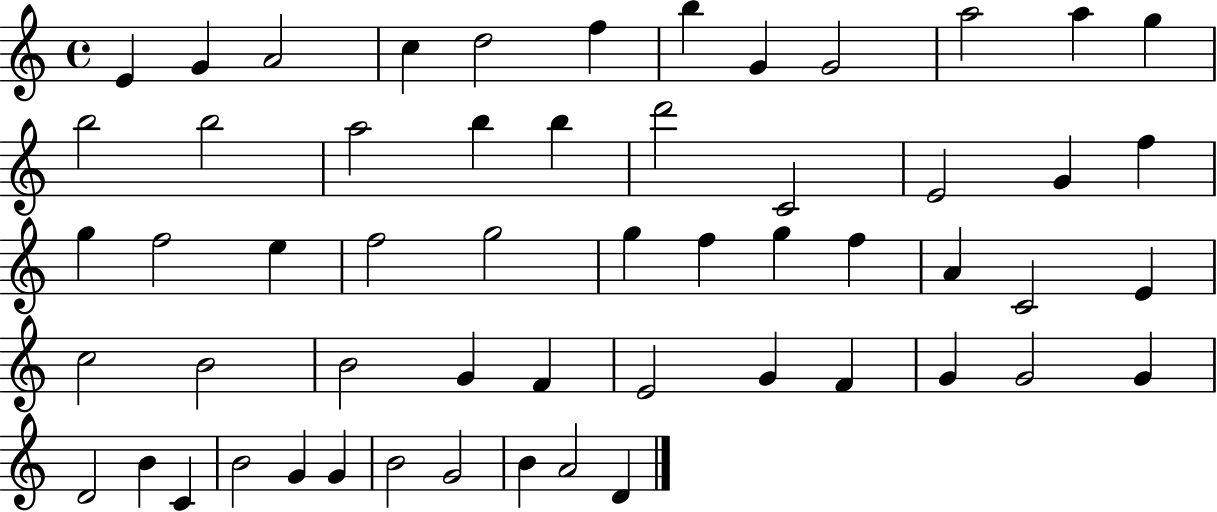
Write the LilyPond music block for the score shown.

{
  \clef treble
  \time 4/4
  \defaultTimeSignature
  \key c \major
  e'4 g'4 a'2 | c''4 d''2 f''4 | b''4 g'4 g'2 | a''2 a''4 g''4 | \break b''2 b''2 | a''2 b''4 b''4 | d'''2 c'2 | e'2 g'4 f''4 | \break g''4 f''2 e''4 | f''2 g''2 | g''4 f''4 g''4 f''4 | a'4 c'2 e'4 | \break c''2 b'2 | b'2 g'4 f'4 | e'2 g'4 f'4 | g'4 g'2 g'4 | \break d'2 b'4 c'4 | b'2 g'4 g'4 | b'2 g'2 | b'4 a'2 d'4 | \break \bar "|."
}